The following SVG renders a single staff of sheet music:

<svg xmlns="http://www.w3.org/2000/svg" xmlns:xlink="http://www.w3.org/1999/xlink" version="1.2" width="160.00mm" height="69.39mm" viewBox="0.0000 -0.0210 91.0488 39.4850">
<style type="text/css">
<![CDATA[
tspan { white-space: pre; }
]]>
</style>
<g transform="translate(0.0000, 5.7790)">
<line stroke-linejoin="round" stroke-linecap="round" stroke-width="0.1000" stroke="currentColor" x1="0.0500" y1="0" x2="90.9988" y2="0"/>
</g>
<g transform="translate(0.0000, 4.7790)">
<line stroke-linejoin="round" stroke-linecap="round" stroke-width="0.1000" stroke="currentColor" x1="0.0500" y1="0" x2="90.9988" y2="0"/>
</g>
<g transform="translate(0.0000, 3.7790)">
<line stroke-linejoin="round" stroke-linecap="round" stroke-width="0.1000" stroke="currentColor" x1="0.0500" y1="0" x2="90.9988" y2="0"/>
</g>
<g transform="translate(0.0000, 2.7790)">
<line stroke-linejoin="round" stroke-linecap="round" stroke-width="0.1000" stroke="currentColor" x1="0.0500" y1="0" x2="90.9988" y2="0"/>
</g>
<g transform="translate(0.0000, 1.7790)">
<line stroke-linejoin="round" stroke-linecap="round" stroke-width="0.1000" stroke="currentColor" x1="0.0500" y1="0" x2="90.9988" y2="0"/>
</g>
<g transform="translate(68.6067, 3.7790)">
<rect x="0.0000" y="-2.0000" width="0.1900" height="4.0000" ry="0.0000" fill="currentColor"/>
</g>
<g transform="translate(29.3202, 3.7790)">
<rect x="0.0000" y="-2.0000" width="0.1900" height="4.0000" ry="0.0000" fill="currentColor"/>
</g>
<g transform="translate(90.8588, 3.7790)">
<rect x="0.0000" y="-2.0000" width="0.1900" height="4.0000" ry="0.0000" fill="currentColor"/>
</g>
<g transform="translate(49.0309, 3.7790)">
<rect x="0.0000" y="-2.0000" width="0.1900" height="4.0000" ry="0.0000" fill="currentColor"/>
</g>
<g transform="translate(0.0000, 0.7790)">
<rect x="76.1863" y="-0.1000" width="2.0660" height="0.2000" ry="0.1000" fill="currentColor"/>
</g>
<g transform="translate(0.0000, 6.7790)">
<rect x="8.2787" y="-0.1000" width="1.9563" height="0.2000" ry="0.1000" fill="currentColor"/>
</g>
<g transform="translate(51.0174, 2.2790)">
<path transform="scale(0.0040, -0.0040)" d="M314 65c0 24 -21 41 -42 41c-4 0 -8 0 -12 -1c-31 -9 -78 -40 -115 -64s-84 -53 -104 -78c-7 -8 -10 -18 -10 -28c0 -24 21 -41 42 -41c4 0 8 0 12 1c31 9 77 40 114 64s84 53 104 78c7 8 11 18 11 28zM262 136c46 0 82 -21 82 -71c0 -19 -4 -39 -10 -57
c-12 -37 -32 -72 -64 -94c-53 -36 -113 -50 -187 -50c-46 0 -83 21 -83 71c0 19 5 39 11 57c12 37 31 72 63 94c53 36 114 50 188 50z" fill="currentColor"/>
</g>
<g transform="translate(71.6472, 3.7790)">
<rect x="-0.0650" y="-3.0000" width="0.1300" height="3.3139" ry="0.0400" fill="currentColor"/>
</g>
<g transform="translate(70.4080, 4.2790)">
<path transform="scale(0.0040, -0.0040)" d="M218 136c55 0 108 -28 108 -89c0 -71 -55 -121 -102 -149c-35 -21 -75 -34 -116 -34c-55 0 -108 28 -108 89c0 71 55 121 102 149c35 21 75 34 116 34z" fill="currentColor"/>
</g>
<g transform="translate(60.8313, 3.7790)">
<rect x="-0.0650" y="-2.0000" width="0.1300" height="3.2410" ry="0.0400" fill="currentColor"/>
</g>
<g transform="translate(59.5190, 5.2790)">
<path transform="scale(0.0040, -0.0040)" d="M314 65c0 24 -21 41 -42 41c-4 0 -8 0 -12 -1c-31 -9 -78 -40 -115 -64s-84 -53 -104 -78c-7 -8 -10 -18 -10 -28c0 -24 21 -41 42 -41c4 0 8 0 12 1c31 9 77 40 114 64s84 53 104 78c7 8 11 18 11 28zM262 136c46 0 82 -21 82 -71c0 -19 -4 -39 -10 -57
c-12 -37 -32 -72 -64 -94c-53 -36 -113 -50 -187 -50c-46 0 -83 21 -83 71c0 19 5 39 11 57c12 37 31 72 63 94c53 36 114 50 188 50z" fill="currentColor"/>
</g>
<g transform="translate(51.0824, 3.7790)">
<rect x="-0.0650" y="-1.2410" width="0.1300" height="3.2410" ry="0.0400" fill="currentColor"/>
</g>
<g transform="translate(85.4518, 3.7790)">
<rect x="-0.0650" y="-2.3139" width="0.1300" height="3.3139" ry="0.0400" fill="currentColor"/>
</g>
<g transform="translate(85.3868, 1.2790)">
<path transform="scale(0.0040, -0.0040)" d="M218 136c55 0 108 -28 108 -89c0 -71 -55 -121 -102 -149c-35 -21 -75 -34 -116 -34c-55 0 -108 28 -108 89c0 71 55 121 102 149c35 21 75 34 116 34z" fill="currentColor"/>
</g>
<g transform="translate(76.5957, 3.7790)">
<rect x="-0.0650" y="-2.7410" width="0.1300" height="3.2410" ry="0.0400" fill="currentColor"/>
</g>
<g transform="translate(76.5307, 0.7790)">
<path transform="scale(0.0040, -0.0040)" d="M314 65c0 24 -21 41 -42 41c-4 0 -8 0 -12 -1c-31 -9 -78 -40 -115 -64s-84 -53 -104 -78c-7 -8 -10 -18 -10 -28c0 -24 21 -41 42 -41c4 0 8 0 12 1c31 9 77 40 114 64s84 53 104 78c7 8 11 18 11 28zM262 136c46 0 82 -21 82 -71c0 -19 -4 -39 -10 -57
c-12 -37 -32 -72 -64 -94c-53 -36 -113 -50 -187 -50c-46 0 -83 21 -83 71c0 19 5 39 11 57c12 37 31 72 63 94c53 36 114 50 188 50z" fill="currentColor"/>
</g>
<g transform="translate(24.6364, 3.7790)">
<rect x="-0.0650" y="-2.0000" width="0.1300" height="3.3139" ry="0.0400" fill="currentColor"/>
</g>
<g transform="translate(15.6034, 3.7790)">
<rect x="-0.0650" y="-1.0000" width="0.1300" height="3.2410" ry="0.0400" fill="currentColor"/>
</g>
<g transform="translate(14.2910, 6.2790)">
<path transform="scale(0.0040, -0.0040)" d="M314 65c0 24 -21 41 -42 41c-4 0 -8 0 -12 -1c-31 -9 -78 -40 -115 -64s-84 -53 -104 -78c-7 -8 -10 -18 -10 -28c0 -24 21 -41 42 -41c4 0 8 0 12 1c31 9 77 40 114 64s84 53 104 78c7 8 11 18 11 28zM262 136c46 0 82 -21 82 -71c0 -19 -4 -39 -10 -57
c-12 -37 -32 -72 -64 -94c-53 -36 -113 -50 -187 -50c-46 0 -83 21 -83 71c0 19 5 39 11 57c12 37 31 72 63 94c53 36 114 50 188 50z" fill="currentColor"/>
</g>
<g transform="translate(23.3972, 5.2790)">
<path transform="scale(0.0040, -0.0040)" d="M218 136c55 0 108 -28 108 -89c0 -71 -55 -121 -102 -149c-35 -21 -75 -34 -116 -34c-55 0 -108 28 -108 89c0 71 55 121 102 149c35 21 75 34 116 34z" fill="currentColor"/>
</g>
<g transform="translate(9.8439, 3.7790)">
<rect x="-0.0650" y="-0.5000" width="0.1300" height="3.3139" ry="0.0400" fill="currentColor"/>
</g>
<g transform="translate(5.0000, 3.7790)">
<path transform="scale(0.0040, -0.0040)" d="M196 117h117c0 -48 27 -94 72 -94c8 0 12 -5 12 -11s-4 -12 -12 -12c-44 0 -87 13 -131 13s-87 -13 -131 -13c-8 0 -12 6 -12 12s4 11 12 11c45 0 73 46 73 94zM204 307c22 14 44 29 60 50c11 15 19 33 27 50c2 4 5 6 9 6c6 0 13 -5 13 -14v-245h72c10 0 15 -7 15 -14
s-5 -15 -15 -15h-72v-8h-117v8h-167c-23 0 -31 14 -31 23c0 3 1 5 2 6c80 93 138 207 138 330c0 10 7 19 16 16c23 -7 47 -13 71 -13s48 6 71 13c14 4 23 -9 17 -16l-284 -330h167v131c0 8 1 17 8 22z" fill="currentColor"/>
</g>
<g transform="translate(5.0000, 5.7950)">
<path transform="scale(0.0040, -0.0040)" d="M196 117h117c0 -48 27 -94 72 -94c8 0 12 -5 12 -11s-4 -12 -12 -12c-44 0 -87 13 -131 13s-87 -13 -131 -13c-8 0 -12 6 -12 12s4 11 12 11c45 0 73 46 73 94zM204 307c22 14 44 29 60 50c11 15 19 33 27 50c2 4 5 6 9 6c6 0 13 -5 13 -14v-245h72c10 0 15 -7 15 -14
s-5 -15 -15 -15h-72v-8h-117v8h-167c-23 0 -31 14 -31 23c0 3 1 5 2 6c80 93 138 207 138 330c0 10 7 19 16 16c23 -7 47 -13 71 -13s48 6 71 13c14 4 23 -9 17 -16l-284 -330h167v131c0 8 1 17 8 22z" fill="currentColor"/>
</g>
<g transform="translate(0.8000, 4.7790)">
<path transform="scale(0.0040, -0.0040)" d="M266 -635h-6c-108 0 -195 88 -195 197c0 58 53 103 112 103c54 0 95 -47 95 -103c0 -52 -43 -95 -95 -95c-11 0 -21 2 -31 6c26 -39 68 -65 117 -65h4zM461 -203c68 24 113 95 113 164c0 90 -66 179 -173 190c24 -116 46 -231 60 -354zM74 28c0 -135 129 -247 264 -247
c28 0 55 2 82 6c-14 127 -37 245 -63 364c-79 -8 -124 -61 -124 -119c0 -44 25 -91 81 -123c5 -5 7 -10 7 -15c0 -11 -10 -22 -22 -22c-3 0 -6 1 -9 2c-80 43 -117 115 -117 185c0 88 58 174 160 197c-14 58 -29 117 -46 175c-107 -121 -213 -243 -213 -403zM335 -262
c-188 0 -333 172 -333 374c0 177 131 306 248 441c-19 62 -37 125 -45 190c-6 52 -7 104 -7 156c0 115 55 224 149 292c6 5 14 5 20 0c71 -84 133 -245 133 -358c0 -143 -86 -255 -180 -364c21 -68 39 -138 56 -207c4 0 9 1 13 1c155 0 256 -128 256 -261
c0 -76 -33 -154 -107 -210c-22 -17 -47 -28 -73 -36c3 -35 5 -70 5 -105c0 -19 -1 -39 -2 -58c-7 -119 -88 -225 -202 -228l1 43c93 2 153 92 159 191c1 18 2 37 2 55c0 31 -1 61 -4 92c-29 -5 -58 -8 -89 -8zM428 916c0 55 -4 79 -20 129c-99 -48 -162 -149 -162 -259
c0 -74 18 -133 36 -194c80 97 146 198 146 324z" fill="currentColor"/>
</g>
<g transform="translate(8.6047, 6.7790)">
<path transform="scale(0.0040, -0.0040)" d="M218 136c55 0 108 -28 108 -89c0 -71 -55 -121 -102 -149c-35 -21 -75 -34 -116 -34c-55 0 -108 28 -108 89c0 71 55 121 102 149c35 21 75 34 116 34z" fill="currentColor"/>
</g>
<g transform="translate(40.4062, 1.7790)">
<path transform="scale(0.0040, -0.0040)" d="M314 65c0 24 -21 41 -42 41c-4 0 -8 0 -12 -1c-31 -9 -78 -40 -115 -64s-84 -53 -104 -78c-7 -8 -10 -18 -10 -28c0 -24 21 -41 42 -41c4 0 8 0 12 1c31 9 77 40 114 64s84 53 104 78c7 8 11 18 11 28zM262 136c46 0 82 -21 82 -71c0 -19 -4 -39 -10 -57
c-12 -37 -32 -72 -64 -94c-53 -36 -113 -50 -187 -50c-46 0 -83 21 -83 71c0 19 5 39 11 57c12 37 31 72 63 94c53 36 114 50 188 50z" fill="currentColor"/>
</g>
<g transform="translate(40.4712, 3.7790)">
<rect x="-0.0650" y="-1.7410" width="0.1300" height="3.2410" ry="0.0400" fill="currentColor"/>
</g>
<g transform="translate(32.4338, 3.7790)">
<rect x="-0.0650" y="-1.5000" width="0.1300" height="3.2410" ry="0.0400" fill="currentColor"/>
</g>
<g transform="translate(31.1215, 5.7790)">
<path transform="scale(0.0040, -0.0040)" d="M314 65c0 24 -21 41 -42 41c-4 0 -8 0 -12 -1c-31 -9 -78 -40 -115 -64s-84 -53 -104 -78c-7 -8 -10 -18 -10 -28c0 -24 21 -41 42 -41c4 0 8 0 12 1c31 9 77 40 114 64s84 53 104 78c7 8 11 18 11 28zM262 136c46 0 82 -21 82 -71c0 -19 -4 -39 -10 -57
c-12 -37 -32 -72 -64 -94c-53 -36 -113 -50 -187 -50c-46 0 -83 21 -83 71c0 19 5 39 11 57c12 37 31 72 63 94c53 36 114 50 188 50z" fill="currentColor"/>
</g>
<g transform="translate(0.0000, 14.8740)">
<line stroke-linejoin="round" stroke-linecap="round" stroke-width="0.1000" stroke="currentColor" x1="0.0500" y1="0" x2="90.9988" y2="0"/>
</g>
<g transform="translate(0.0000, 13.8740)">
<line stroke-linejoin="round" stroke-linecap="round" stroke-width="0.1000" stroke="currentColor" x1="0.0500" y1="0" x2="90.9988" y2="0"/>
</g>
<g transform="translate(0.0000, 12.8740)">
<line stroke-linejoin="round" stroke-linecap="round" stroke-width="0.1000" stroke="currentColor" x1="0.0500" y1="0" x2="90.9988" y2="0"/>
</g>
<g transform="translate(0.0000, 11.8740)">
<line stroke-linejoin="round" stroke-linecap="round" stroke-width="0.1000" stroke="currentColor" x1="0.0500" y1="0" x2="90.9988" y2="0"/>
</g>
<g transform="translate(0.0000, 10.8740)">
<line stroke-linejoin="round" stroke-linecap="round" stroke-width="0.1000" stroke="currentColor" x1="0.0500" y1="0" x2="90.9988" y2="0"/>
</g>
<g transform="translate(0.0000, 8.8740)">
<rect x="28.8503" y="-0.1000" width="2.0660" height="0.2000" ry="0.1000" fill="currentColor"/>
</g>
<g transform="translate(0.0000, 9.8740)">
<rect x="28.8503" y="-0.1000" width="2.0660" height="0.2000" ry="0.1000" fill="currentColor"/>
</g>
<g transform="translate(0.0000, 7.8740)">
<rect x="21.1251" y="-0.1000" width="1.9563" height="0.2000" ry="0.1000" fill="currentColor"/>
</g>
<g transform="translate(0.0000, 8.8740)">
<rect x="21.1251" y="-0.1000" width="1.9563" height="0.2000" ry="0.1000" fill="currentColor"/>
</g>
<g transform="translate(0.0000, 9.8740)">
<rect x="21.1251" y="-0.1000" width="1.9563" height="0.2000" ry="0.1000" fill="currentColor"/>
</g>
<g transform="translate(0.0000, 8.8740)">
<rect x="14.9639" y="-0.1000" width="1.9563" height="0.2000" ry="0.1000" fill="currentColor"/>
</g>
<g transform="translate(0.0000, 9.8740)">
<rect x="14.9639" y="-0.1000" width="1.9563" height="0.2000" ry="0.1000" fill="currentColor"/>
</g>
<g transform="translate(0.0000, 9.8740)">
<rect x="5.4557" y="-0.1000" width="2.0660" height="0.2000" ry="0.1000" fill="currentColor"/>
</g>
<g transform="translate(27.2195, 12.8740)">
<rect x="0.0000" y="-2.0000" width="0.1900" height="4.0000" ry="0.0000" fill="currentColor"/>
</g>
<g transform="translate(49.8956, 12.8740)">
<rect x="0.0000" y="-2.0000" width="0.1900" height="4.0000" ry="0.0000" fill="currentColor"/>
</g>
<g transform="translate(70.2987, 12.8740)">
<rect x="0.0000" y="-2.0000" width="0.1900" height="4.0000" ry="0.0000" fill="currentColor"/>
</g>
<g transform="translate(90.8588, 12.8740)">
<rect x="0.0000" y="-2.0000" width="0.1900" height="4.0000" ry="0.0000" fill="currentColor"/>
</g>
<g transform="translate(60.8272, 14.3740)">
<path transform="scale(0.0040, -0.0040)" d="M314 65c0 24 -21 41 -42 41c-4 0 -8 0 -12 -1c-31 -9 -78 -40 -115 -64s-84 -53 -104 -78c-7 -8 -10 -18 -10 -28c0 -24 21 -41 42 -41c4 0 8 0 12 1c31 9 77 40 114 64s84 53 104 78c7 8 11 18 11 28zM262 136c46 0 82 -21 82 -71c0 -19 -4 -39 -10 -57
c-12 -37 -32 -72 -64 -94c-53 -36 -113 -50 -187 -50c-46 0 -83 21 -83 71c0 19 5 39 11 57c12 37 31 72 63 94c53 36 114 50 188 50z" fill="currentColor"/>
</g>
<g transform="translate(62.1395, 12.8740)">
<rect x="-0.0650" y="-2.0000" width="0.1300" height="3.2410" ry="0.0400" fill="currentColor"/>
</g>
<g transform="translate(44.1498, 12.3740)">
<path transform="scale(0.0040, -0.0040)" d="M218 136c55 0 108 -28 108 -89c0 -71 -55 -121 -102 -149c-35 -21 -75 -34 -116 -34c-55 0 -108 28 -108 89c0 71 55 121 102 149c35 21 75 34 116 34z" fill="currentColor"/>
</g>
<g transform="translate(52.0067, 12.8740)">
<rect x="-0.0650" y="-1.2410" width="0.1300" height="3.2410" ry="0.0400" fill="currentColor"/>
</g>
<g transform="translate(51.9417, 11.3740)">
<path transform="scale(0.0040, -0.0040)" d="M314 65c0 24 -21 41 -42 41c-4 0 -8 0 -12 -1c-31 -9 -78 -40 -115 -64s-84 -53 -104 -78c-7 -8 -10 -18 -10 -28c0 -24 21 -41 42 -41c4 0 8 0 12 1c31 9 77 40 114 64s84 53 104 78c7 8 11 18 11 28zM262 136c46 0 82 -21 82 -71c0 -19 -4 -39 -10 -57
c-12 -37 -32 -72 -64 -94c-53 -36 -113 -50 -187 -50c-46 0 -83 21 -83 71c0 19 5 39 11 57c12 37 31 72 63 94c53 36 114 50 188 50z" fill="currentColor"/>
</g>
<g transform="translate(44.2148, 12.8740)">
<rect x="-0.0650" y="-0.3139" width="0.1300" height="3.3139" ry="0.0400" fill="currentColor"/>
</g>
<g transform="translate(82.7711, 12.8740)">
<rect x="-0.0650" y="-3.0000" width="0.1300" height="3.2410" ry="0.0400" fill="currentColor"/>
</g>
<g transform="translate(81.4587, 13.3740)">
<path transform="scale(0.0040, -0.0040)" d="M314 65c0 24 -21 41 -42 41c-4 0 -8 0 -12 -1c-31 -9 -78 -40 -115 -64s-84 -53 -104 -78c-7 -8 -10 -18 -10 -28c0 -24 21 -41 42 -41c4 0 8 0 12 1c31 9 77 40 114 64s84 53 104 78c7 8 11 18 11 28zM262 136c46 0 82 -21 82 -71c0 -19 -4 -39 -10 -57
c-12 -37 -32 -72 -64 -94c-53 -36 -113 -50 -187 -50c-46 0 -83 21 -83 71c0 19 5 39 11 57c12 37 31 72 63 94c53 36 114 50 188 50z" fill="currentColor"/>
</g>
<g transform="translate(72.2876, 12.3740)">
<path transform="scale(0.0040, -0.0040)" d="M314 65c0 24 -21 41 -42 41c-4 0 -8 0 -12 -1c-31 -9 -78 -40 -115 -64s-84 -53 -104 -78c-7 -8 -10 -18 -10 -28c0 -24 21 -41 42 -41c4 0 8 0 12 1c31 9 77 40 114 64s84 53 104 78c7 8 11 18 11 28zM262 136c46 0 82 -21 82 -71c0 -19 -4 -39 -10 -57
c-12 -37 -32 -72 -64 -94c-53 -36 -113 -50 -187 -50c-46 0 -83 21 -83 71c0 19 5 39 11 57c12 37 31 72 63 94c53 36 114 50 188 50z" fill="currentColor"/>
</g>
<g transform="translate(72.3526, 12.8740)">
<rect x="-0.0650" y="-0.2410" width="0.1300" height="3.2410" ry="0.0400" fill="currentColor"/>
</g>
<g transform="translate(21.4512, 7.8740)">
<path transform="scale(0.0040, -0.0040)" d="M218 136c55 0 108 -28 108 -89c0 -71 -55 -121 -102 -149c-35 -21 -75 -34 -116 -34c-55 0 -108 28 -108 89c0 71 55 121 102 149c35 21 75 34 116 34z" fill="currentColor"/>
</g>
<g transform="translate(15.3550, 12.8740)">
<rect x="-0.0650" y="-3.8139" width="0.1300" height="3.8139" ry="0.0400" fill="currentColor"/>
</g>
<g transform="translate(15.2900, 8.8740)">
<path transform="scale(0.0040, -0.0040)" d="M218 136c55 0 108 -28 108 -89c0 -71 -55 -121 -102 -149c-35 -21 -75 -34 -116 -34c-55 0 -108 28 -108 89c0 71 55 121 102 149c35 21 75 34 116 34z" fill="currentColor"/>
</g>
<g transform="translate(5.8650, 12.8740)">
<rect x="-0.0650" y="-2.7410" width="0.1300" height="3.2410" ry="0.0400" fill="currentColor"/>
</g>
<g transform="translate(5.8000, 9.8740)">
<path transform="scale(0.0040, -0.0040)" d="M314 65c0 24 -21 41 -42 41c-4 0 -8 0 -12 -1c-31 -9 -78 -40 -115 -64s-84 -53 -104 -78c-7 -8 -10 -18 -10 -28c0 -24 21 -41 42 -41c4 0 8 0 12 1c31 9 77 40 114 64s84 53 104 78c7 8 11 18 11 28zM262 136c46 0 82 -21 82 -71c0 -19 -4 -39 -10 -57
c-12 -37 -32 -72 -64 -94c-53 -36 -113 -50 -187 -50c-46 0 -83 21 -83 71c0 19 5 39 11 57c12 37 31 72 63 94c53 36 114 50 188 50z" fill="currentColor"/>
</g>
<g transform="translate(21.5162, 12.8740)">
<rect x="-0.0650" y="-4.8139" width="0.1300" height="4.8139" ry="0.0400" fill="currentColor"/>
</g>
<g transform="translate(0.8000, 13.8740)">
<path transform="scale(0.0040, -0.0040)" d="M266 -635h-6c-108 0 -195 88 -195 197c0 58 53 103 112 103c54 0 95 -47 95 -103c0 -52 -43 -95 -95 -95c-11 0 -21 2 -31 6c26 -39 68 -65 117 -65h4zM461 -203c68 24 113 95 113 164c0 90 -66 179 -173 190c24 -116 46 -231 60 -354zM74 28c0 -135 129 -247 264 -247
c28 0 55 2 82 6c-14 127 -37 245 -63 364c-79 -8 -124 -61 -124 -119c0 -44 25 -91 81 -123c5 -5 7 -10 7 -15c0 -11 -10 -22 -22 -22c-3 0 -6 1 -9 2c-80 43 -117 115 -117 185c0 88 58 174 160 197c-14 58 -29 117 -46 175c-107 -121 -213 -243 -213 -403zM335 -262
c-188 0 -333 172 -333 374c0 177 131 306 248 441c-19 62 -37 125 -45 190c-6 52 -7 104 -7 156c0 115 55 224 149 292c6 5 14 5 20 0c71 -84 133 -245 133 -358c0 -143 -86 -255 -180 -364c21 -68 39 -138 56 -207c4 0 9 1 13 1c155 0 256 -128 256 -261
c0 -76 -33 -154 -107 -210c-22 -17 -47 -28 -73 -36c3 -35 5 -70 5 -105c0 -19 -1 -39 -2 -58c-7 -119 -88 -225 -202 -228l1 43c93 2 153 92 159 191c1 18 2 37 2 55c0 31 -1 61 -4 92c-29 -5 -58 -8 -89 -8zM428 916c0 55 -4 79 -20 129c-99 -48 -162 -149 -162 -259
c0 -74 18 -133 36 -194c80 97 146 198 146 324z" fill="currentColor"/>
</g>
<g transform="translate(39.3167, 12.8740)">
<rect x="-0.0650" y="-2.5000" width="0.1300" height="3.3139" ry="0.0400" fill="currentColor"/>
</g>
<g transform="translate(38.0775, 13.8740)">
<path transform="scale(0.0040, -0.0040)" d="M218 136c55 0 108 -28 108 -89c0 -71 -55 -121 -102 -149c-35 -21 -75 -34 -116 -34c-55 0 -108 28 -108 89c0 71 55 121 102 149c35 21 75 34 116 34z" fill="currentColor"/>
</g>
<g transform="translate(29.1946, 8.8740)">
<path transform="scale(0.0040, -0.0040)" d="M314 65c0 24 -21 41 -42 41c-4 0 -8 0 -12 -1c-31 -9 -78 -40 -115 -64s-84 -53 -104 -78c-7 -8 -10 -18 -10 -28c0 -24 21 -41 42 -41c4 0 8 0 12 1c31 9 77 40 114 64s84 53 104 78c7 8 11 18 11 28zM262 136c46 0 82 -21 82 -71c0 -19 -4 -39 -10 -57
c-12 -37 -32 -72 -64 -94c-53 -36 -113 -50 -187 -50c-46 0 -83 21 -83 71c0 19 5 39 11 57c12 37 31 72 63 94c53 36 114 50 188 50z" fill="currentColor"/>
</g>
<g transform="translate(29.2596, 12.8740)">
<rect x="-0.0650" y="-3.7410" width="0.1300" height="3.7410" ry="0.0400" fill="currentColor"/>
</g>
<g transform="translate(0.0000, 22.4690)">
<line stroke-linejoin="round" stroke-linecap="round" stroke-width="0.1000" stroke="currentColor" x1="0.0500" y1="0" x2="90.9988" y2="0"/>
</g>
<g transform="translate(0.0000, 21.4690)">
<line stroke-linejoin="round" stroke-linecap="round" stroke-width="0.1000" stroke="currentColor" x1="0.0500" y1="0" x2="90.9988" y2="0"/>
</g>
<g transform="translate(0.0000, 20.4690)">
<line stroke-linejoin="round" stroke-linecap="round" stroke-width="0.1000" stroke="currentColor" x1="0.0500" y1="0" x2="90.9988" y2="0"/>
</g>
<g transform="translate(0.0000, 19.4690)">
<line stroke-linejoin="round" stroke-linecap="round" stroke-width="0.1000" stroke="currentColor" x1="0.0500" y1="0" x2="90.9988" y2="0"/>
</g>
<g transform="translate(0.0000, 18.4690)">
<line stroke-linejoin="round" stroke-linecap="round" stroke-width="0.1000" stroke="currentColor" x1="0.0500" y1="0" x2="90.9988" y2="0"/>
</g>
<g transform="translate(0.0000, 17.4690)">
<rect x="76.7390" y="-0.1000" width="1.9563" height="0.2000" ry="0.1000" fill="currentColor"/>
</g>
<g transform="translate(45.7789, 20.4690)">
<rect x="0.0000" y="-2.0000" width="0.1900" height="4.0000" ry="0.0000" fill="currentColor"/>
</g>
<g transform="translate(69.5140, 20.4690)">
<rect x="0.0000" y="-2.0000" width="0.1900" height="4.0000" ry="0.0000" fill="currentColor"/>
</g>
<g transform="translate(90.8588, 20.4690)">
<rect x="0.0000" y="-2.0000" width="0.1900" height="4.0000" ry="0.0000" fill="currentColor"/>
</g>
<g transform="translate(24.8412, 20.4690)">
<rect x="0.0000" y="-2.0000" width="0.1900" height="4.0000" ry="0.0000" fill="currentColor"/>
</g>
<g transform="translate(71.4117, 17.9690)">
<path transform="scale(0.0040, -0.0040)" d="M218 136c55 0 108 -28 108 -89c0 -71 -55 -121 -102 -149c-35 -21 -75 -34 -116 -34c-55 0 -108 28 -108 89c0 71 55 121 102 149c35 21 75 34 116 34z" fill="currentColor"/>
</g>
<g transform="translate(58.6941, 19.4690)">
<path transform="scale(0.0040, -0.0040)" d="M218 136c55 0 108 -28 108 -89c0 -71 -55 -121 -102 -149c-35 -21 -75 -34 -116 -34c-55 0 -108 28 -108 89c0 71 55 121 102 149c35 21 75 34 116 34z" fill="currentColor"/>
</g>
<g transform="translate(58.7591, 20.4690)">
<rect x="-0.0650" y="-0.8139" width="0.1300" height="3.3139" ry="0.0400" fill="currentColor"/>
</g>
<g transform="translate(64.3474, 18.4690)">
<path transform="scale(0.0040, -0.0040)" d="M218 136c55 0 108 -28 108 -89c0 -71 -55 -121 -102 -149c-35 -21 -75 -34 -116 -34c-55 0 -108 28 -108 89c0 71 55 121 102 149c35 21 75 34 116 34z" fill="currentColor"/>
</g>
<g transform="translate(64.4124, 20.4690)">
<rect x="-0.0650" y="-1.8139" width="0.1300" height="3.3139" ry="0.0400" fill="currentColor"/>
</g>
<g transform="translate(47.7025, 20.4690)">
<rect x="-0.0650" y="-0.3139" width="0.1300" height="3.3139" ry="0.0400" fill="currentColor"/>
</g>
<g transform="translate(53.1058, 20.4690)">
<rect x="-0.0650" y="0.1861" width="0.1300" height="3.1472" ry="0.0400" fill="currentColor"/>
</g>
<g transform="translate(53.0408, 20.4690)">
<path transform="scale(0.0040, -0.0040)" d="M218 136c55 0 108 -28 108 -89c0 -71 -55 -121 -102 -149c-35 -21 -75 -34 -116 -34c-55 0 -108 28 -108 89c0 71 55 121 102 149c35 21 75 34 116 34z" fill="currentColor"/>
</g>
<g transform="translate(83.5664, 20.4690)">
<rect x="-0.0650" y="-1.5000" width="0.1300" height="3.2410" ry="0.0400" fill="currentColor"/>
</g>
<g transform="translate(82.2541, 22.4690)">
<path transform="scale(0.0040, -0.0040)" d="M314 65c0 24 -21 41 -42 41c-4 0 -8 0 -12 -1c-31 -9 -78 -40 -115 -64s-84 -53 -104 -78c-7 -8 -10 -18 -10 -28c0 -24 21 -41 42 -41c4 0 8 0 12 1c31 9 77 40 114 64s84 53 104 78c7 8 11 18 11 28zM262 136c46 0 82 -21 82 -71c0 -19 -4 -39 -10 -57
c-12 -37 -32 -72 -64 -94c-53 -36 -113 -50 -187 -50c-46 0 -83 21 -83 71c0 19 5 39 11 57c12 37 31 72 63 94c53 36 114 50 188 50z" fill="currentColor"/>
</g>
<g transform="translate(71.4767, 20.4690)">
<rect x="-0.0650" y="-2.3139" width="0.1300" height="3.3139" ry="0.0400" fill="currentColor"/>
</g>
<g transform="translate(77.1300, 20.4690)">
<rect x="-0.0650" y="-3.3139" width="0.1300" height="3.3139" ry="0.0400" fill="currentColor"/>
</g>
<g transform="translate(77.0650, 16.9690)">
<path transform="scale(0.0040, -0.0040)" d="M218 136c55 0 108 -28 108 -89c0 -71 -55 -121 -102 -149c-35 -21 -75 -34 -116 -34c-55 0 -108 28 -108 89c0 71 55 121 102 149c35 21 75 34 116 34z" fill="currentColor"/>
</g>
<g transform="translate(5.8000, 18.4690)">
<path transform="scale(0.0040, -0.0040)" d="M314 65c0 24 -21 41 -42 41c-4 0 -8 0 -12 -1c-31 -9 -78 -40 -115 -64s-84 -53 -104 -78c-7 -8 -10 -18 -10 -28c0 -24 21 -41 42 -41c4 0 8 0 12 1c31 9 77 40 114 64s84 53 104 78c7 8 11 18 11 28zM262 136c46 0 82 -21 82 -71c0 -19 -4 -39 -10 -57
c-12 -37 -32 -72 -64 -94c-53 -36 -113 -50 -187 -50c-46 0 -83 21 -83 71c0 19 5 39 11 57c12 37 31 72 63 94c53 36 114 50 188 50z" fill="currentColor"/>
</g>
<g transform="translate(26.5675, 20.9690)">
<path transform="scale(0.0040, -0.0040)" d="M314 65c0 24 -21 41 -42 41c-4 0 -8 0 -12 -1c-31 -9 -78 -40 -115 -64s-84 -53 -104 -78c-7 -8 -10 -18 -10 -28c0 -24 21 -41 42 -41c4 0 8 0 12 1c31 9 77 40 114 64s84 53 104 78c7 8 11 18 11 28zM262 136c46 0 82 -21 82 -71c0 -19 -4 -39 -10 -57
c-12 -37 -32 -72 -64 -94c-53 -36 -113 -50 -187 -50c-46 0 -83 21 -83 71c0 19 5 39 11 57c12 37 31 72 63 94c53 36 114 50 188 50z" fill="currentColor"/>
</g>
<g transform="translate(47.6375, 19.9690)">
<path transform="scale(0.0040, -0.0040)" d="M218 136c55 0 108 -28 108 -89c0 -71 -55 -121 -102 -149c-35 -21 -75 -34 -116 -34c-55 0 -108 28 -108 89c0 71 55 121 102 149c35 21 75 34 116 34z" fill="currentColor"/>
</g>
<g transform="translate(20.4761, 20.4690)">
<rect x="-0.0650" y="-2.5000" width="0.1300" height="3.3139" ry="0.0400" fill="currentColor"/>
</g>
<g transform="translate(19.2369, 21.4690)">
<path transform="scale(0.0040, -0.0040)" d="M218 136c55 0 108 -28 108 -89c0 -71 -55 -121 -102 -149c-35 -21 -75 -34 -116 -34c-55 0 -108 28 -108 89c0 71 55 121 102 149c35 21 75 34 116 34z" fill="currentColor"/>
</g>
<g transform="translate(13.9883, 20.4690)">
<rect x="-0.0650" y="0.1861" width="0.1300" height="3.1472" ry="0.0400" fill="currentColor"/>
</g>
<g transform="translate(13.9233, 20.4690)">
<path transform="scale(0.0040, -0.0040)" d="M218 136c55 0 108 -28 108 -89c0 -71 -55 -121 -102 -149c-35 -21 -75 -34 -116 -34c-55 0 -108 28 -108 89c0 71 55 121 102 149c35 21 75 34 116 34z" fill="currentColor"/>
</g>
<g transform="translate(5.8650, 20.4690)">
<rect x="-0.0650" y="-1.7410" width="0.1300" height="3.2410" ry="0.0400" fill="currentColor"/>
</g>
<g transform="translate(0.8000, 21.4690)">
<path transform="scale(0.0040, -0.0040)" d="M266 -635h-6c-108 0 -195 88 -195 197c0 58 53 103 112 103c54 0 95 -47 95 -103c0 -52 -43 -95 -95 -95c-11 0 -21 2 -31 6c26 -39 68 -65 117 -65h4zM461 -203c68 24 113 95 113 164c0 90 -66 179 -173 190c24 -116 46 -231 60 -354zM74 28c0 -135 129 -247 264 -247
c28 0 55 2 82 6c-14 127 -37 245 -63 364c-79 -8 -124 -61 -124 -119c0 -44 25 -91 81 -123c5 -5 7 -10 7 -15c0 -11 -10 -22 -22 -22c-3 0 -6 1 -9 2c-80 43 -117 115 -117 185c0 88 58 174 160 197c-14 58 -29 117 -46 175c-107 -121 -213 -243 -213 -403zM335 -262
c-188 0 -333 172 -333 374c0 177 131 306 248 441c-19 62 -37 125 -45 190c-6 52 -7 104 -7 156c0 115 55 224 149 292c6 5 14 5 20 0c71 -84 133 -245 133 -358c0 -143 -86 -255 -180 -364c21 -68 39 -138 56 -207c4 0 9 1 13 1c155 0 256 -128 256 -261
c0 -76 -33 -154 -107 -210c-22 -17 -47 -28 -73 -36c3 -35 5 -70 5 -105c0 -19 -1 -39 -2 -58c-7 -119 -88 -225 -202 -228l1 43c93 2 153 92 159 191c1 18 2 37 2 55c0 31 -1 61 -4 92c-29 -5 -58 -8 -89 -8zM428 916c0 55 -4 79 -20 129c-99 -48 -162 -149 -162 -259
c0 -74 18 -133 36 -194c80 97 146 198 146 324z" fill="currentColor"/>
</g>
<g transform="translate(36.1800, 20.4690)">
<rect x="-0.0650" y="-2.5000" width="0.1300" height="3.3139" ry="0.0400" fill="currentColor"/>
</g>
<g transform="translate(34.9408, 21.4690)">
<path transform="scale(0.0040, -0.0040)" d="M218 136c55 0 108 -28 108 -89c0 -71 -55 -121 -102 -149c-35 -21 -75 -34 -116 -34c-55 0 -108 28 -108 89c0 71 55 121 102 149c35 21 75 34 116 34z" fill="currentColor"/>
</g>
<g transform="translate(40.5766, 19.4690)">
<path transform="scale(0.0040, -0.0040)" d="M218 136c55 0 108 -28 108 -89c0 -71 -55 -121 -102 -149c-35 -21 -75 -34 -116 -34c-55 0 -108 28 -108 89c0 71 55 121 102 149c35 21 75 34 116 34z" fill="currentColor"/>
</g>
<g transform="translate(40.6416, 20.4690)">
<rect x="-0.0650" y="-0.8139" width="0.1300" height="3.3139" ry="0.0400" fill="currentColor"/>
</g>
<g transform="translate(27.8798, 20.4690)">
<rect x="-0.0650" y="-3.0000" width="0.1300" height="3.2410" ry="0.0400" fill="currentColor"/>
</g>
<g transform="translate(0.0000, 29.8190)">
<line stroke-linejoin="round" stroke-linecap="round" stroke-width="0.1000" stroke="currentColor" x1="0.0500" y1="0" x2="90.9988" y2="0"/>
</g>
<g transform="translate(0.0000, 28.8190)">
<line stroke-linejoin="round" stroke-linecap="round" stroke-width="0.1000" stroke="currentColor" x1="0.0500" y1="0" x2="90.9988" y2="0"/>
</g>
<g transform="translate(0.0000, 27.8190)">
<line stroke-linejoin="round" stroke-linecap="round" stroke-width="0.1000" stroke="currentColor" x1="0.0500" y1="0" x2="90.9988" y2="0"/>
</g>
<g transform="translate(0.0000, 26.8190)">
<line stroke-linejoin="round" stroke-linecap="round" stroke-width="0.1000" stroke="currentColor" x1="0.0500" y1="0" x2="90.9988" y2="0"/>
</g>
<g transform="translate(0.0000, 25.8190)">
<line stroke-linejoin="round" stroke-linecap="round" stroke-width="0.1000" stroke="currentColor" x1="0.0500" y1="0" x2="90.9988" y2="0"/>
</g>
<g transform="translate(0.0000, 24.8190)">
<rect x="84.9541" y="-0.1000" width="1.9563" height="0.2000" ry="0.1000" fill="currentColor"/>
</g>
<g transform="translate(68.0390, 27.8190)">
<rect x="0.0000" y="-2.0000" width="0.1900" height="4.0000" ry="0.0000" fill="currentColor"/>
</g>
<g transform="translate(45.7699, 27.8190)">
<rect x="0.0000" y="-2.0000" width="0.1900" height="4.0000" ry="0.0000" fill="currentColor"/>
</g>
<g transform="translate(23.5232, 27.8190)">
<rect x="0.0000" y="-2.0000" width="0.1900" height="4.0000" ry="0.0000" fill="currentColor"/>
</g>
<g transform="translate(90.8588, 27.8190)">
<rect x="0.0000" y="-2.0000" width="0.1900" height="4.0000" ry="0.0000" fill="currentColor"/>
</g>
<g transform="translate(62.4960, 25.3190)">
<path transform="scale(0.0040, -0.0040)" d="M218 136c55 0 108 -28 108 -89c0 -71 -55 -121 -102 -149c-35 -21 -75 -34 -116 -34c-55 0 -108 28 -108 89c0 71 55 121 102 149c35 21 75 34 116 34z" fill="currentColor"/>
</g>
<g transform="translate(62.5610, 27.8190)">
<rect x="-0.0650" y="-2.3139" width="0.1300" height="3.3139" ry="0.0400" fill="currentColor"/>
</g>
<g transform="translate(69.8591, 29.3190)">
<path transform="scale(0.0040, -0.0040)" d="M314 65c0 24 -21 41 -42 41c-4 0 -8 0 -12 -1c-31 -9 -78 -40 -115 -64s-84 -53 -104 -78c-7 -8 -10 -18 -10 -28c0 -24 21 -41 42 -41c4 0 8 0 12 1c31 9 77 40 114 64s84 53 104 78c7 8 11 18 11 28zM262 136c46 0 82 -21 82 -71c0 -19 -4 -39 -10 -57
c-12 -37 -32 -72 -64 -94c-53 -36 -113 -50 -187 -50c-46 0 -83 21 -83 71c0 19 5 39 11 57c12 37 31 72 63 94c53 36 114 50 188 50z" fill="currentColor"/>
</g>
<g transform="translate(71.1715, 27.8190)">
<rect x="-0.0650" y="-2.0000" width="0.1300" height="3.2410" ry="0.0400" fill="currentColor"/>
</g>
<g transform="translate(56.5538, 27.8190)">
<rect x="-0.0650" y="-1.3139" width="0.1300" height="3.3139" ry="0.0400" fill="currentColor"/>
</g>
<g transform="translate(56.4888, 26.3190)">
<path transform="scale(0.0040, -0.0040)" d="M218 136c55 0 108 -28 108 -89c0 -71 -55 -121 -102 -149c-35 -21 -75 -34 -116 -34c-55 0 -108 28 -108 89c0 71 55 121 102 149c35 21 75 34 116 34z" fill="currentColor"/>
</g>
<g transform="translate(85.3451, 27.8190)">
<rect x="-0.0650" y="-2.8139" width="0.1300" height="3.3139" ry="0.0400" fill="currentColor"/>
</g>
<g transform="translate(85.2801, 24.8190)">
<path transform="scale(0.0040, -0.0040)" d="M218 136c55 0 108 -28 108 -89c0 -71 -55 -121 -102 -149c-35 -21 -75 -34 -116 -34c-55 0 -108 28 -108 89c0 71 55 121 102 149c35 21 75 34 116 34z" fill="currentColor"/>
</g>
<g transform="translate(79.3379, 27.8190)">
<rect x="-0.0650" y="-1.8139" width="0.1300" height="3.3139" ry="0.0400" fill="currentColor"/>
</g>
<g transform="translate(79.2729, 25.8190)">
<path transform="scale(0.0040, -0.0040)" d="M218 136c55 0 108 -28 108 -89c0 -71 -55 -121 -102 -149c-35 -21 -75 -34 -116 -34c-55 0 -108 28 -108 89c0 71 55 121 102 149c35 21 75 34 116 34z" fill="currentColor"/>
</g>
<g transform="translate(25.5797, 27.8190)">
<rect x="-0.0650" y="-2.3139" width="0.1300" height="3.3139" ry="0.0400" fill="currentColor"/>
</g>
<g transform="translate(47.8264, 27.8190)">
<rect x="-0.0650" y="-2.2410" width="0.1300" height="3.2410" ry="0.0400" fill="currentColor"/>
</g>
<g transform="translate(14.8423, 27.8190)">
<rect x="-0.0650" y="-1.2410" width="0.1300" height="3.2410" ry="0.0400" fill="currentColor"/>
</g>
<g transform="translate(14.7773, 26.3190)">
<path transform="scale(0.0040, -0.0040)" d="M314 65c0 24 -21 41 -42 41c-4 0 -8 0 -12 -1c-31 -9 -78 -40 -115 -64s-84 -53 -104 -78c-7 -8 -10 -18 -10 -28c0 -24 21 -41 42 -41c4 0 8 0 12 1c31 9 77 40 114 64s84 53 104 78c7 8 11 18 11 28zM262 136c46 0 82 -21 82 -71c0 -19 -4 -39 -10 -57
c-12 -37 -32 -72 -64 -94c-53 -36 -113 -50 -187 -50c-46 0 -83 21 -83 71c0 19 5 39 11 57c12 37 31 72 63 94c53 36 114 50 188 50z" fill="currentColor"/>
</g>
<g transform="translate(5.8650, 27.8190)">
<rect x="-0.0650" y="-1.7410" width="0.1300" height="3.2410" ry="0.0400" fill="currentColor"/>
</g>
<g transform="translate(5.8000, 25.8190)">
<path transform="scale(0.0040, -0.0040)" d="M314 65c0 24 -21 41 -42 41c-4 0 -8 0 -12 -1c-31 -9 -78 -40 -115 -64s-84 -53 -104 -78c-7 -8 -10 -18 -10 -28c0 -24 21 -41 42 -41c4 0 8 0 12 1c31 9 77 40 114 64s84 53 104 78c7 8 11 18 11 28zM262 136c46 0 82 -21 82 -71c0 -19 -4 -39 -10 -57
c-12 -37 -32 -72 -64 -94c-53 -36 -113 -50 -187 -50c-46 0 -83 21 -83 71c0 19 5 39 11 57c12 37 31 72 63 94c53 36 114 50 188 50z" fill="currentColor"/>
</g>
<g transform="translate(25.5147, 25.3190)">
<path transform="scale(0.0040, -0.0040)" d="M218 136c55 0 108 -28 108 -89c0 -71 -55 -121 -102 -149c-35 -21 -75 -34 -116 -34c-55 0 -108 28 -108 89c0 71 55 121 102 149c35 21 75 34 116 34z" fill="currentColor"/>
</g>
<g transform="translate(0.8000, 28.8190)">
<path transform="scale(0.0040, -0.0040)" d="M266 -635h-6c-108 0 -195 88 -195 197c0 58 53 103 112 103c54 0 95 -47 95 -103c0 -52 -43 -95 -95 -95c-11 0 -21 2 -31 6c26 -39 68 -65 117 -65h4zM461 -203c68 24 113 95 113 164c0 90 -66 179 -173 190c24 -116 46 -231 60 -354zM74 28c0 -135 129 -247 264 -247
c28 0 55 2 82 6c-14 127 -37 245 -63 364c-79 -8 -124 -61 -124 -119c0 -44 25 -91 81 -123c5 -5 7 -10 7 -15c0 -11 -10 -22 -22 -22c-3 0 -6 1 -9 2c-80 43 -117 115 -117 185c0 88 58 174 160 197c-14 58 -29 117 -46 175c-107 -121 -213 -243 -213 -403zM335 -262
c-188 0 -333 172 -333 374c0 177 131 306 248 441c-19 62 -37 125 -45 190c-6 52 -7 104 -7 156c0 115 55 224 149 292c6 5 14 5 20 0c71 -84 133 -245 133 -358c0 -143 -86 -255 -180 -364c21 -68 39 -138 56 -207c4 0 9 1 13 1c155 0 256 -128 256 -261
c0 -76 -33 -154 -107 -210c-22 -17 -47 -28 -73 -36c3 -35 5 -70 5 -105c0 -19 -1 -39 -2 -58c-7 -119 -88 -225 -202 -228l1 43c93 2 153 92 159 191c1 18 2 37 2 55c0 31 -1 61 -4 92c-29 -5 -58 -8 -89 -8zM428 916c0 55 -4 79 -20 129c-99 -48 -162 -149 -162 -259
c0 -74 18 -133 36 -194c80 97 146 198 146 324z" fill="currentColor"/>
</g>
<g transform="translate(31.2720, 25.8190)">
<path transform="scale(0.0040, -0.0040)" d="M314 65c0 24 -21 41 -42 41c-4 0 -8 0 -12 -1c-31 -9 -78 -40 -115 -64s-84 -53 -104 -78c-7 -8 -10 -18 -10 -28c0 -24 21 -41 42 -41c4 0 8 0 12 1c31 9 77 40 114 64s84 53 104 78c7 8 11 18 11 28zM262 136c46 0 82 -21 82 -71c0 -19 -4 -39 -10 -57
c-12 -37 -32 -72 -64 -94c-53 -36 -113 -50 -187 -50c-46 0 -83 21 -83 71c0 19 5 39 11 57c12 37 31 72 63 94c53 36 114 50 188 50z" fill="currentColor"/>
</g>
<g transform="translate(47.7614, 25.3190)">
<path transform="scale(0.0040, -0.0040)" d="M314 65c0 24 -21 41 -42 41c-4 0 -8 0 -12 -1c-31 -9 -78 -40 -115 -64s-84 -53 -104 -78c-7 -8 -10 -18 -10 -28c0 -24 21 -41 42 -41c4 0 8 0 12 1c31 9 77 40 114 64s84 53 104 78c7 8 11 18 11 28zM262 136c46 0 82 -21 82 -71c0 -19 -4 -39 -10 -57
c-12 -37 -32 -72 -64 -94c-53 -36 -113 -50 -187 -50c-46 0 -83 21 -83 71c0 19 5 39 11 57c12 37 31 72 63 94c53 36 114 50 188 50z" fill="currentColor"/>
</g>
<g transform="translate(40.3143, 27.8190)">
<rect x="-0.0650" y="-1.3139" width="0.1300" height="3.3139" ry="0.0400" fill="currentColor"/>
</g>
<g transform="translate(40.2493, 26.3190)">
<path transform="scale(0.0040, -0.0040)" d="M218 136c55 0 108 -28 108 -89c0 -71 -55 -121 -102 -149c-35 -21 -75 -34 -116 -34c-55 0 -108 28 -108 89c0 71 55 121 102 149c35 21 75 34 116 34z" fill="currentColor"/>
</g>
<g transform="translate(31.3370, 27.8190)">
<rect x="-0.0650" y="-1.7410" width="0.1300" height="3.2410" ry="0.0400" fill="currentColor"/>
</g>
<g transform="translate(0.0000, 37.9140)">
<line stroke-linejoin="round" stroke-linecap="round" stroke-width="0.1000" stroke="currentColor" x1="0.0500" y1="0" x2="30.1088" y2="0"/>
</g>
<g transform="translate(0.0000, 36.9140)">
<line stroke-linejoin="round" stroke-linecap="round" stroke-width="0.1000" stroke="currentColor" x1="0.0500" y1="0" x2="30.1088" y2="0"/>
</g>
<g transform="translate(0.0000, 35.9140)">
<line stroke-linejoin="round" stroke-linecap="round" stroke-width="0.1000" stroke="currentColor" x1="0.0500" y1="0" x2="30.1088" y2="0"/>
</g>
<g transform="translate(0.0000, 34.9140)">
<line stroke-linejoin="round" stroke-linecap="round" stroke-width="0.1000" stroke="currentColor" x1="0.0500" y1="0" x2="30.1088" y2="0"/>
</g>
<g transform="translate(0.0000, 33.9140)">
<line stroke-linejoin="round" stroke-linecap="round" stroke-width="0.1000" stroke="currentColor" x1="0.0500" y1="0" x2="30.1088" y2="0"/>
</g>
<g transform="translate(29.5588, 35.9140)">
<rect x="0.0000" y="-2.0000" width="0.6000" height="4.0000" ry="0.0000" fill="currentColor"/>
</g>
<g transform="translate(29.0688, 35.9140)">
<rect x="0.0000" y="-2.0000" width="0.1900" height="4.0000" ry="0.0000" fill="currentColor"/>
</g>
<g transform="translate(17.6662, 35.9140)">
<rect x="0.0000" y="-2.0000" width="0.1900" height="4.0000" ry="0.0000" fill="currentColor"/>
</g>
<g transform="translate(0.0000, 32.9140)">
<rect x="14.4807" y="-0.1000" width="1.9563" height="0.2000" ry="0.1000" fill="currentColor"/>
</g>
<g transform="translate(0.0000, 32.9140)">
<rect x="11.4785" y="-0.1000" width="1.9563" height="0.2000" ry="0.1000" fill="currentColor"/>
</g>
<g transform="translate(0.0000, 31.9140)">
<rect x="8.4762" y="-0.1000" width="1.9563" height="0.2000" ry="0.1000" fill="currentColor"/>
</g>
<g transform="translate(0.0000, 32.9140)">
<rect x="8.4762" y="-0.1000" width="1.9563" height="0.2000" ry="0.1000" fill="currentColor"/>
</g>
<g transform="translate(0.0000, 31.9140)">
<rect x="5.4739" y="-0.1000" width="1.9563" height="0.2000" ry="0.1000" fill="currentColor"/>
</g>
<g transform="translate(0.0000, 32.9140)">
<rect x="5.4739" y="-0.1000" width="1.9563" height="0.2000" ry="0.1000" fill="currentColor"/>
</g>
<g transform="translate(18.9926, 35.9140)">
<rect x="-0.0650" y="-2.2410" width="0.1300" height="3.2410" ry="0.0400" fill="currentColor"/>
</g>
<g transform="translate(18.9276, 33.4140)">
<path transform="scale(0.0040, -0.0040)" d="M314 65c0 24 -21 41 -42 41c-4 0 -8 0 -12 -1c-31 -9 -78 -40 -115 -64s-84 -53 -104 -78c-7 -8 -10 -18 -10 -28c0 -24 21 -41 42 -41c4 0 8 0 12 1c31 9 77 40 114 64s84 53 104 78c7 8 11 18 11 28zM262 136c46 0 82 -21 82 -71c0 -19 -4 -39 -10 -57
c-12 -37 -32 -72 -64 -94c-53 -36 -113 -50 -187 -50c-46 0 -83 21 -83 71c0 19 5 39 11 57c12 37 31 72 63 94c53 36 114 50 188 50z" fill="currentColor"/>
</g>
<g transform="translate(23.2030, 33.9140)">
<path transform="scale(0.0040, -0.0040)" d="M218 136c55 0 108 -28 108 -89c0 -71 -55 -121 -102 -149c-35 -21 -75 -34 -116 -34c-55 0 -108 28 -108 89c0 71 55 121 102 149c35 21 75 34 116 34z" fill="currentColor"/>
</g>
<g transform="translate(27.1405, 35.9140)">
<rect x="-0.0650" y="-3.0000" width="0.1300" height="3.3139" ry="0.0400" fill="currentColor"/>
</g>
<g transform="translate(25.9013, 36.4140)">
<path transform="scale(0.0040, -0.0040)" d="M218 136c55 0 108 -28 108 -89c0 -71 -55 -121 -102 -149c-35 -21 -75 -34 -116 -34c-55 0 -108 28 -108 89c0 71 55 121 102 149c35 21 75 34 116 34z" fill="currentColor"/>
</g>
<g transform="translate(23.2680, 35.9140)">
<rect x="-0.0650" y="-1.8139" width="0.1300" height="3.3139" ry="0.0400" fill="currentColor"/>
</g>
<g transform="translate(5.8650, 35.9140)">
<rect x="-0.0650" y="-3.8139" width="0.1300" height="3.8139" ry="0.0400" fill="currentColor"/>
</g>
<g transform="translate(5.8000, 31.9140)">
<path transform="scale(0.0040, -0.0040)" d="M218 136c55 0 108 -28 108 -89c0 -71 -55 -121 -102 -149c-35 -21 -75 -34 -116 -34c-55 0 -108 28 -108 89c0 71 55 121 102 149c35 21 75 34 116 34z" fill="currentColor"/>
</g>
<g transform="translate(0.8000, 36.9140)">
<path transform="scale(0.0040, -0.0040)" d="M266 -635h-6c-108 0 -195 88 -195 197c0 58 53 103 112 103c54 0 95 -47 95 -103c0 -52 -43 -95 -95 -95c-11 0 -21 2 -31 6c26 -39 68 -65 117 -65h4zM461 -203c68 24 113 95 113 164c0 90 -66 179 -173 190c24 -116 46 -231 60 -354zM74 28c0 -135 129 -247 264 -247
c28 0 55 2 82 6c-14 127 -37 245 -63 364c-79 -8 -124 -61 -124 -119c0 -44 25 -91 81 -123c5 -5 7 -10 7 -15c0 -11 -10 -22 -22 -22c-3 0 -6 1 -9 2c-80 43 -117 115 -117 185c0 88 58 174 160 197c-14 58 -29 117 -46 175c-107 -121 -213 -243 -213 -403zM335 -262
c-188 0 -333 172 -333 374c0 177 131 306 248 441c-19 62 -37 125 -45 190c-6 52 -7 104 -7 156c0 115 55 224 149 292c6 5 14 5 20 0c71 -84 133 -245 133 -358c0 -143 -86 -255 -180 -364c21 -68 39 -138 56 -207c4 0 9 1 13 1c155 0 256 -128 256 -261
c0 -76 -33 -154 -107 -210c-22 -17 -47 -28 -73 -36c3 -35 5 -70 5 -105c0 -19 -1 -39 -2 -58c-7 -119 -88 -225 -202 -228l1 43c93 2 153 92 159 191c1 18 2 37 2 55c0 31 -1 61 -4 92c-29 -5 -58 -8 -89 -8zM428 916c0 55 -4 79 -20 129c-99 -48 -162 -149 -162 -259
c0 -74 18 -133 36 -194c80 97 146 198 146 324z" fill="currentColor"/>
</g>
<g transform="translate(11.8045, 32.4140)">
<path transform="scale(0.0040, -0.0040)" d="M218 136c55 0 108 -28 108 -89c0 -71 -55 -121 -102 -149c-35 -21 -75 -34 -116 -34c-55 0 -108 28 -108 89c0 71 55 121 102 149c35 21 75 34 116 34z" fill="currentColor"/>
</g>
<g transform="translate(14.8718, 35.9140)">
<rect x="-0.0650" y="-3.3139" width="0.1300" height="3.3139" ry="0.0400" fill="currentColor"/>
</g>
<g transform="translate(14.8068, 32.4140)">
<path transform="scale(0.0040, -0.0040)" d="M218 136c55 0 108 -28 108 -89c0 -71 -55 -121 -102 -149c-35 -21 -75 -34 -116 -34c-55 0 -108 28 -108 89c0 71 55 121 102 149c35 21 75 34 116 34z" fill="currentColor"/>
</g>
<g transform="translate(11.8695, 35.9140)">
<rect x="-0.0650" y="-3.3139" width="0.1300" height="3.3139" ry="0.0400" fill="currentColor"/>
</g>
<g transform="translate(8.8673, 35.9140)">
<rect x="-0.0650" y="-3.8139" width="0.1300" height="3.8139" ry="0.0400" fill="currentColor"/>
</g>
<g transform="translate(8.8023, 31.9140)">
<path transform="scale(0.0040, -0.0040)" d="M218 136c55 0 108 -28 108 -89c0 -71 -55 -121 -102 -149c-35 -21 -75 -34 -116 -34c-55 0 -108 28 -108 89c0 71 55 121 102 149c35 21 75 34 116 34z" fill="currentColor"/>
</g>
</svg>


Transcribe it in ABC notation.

X:1
T:
M:4/4
L:1/8
K:C
C2 D4 F2 | E4 f4 | e4 F4 | A2 a4 g2 |
a4 c'2 e'2 | c'4 G2 c2 | e4 F4 | c4 A4 |
f4 B2 G2 | A4 G2 d2 | c2 B2 d2 f2 | g2 b2 E4 |
f4 e4 | g2 f4 e2 | g4 e2 g2 | F4 f2 a2 |
c'2 c'2 b2 b2 | g4 f2 A2 |]